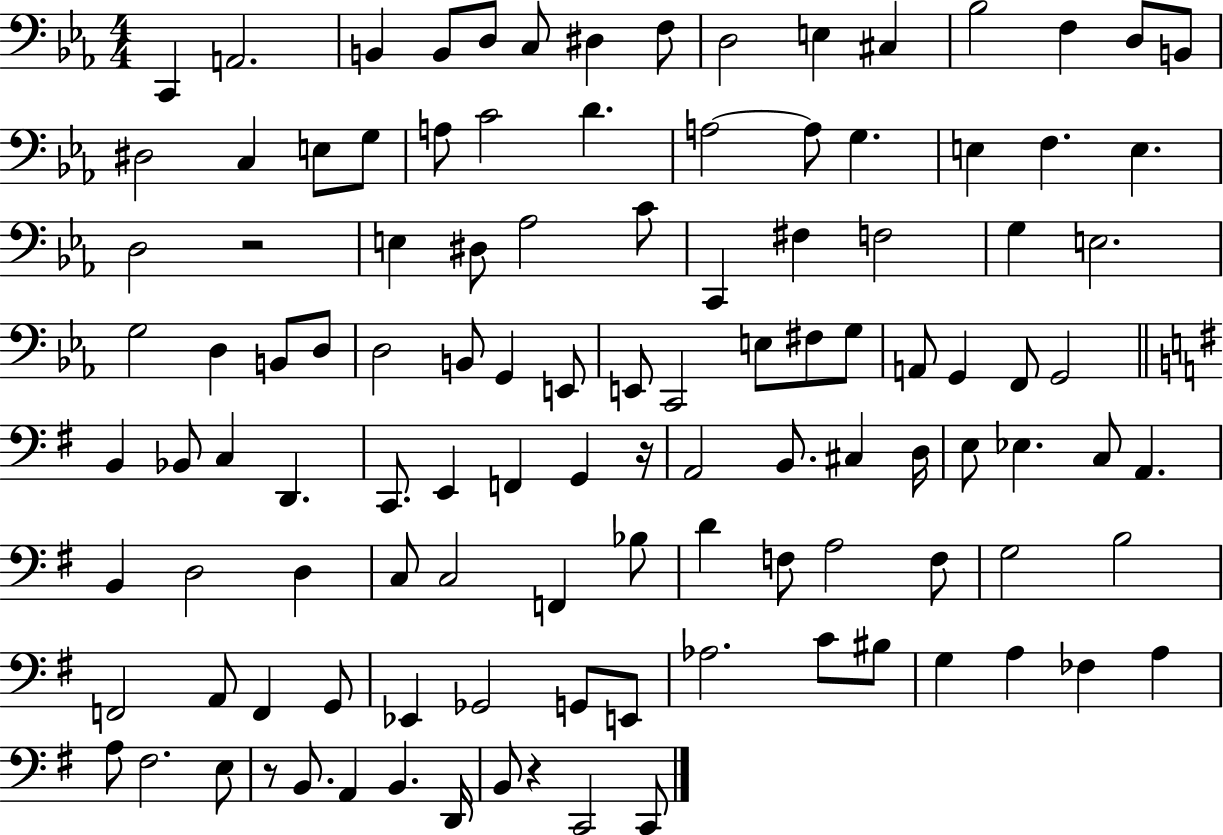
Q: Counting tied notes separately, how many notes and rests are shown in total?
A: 113